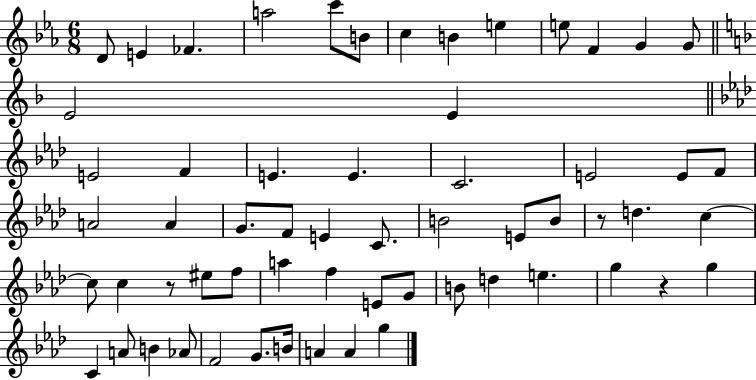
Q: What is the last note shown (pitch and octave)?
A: G5